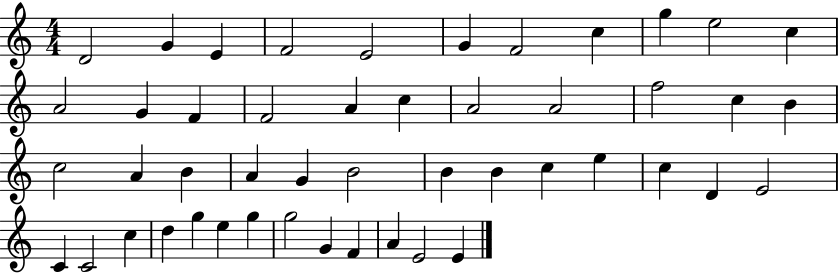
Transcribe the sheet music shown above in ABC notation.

X:1
T:
M:4/4
L:1/8
K:C
D4 G2 E2 | F4 E4 | G2 F4 c2 | g2 e4 c2 |
A4 G2 F2 | F4 A2 c2 | A4 A4 | f4 c2 B2 |
c4 A2 B2 | A2 G2 B4 | B2 B2 c2 e2 | c2 D2 E4 |
C2 C4 c2 | d2 g2 e2 g2 | g4 G2 F2 | A2 E4 E2 |]